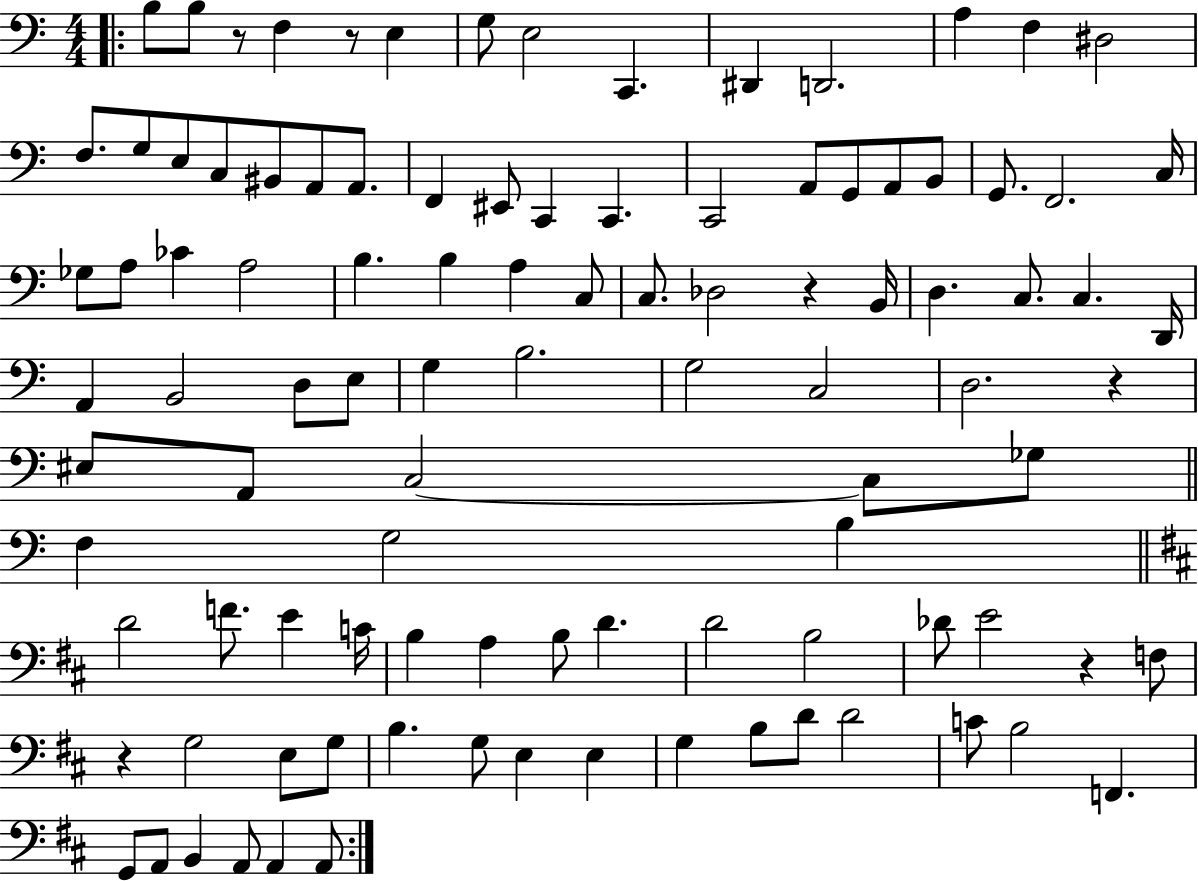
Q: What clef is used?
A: bass